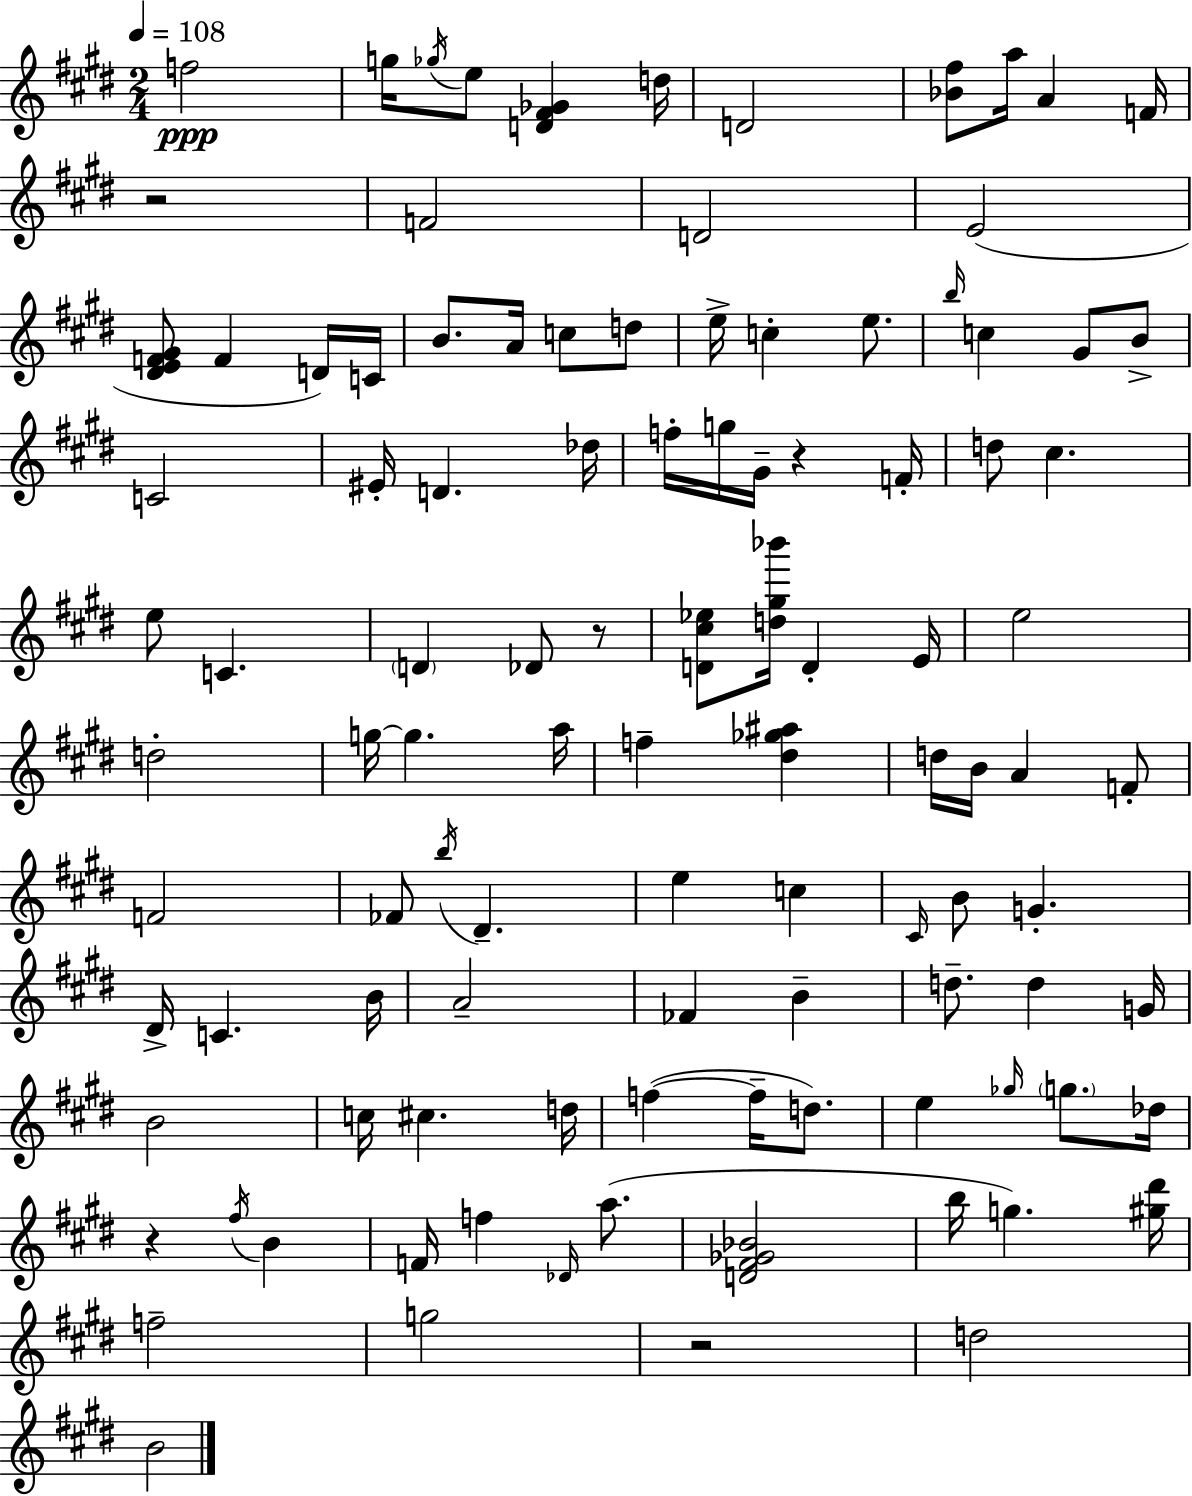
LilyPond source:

{
  \clef treble
  \numericTimeSignature
  \time 2/4
  \key e \major
  \tempo 4 = 108
  f''2\ppp | g''16 \acciaccatura { ges''16 } e''8 <d' fis' ges'>4 d''16 | d'2 | <bes' fis''>8 a''16 a'4 f'16 | \break r2 | f'2 | d'2 | e'2( | \break <dis' e' f' gis'>8 f'4 d'16) c'16 | b'8. a'16 c''8 d''8 | e''16-> c''4-. e''8. | \grace { b''16 } c''4 gis'8 b'8-> | \break c'2 | eis'16-. d'4. des''16 | f''16-. g''16 gis'16-- r4 f'16-. | d''8 cis''4. | \break e''8 c'4. | \parenthesize d'4 des'8 r8 | <d' cis'' ees''>8 <d'' gis'' bes'''>16 d'4-. e'16 | e''2 | \break d''2-. | g''16~ g''4. a''16 | f''4-- <dis'' ges'' ais''>4 | d''16 b'16 a'4 f'8-. | \break f'2 | fes'8 \acciaccatura { b''16 } dis'4.-- | e''4 c''4 | \grace { cis'16 } b'8 g'4.-. | \break dis'16-> c'4. b'16 | a'2-- | fes'4 b'4-- | d''8.-- d''4 g'16 | \break b'2 | c''16 cis''4. d''16 | f''4~( f''16-- d''8.) | e''4 \grace { ges''16 } \parenthesize g''8. des''16 | \break r4 \acciaccatura { fis''16 } b'4 | f'16 f''4 \grace { des'16 }( a''8. | <d' fis' ges' bes'>2 | b''16 g''4.) <gis'' dis'''>16 | \break f''2-- | g''2 | r2 | d''2 | \break b'2 | \bar "|."
}